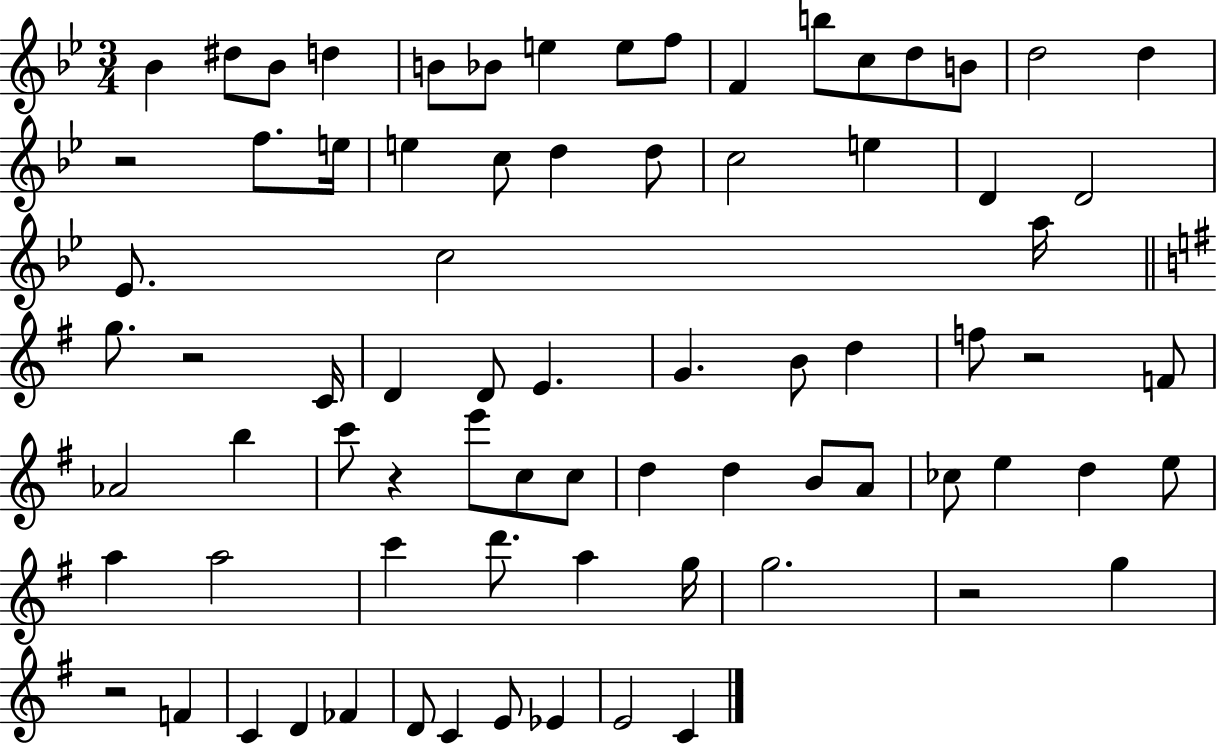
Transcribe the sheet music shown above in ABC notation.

X:1
T:
M:3/4
L:1/8
K:Bb
B2 ^d B =d2 | =B _B =e2 =e f | F2 =b c d =B | d4 d2 |
z4 f3/2 =e/2 | =e2 c d2 d | c4 =e2 | D2 D4 |
E3/2 c4 a/2 ||
K:Em
g3/2 z4 C/2 | D2 D E3 | G3 B d2 | =f z4 =F |
_A4 b2 | c' z2 e' c c | d2 d2 B A | _c e2 d2 e |
a2 a4 | c'2 d'3/2 a2 g/2 | g6 | z4 g2 |
z4 =F2 | C2 D2 _F2 | D C2 E _E2 | E4 C2 |]